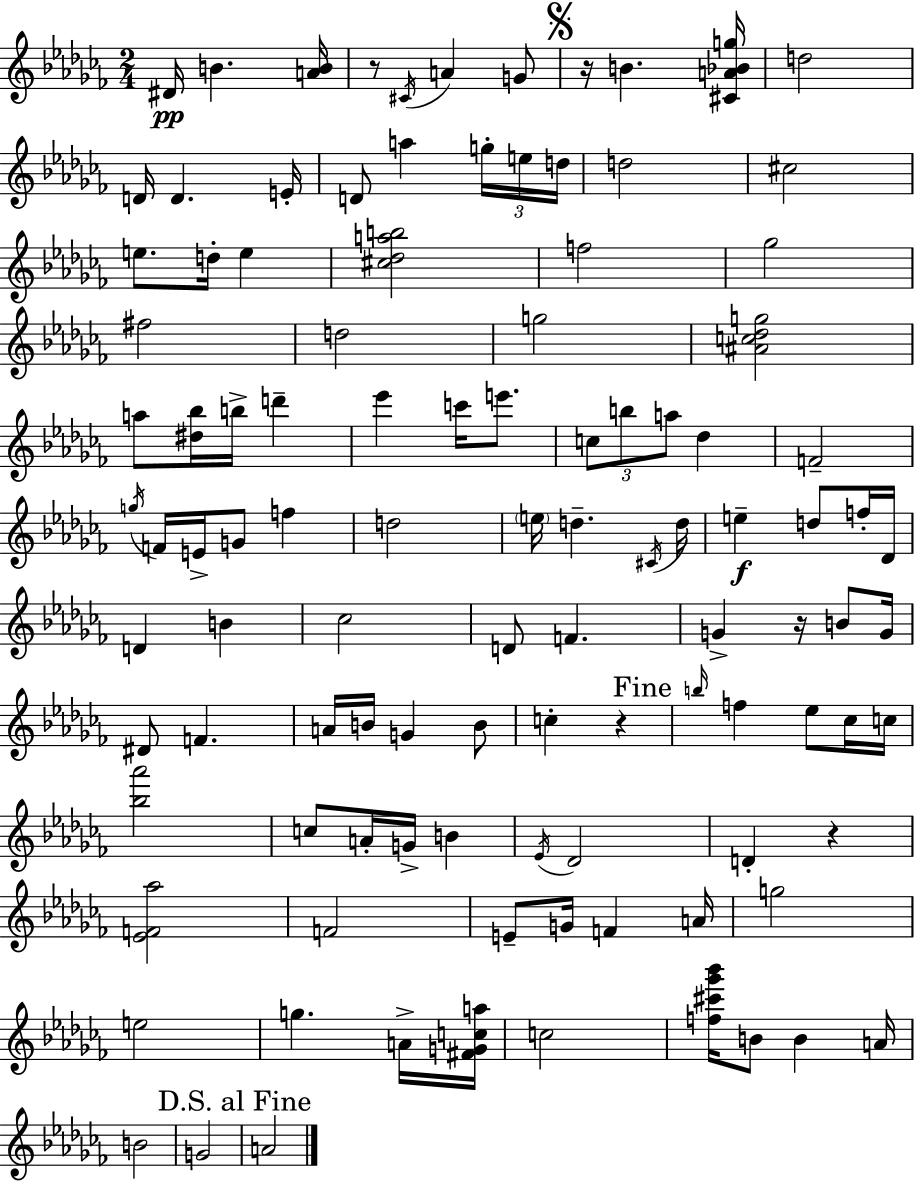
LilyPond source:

{
  \clef treble
  \numericTimeSignature
  \time 2/4
  \key aes \minor
  dis'16\pp b'4. <a' b'>16 | r8 \acciaccatura { cis'16 } a'4 g'8 | \mark \markup { \musicglyph "scripts.segno" } r16 b'4. <cis' a' bes' g''>16 | d''2 | \break d'16 d'4. e'16-. | d'8 a''4 \tuplet 3/2 { g''16-. e''16 d''16 } | d''2 | cis''2 | \break e''8. d''16-. e''4 | <cis'' des'' a'' b''>2 | f''2 | ges''2 | \break fis''2 | d''2 | g''2 | <ais' c'' des'' g''>2 | \break a''8 <dis'' bes''>16 b''16-> d'''4-- | ees'''4 c'''16 e'''8. | \tuplet 3/2 { c''8 b''8 a''8 } des''4 | f'2-- | \break \acciaccatura { g''16 } f'16 e'16-> g'8 f''4 | d''2 | \parenthesize e''16 d''4.-- \acciaccatura { cis'16 } d''16 | e''4--\f d''8 f''16-. des'16 | \break d'4 b'4 | ces''2 | d'8 f'4. | g'4-> r16 b'8 g'16 | \break dis'8 f'4. | a'16 b'16 g'4 b'8 | c''4-. r4 | \once \override Score.RehearsalMark.break-visibility = #begin-of-line-invisible \once \override Score.RehearsalMark.self-alignment-X = #RIGHT \mark "Fine" \grace { b''16 } f''4 ees''8 ces''16 c''16 | \break <bes'' aes'''>2 | c''8 a'16-. g'16-> b'4 | \acciaccatura { ees'16 } des'2 | d'4-. r4 | \break <ees' f' aes''>2 | f'2 | e'8-- g'16 f'4 a'16 | g''2 | \break e''2 | g''4. a'16-> <fis' g' c'' a''>16 | c''2 | <f'' cis''' ges''' bes'''>16 b'8 b'4 a'16 | \break b'2 | g'2 | a'2 | \once \override Score.RehearsalMark.break-visibility = #begin-of-line-invisible \once \override Score.RehearsalMark.self-alignment-X = #RIGHT \mark "D.S. al Fine" \bar "|."
}